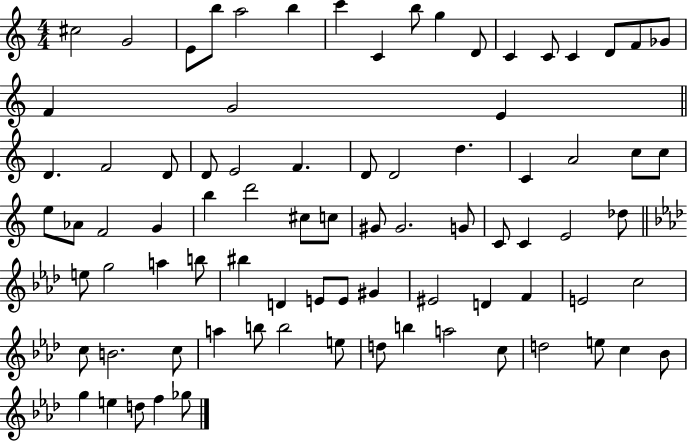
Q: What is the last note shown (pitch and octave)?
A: Gb5